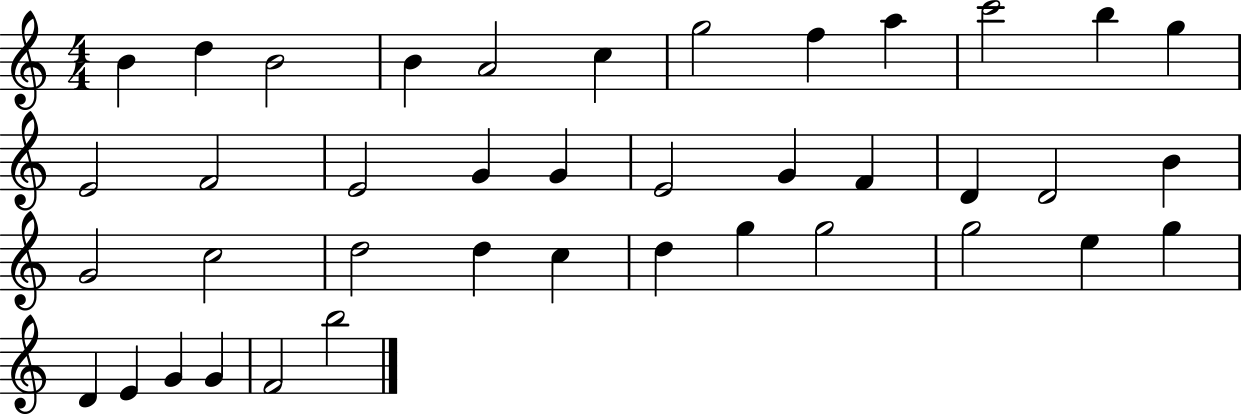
{
  \clef treble
  \numericTimeSignature
  \time 4/4
  \key c \major
  b'4 d''4 b'2 | b'4 a'2 c''4 | g''2 f''4 a''4 | c'''2 b''4 g''4 | \break e'2 f'2 | e'2 g'4 g'4 | e'2 g'4 f'4 | d'4 d'2 b'4 | \break g'2 c''2 | d''2 d''4 c''4 | d''4 g''4 g''2 | g''2 e''4 g''4 | \break d'4 e'4 g'4 g'4 | f'2 b''2 | \bar "|."
}